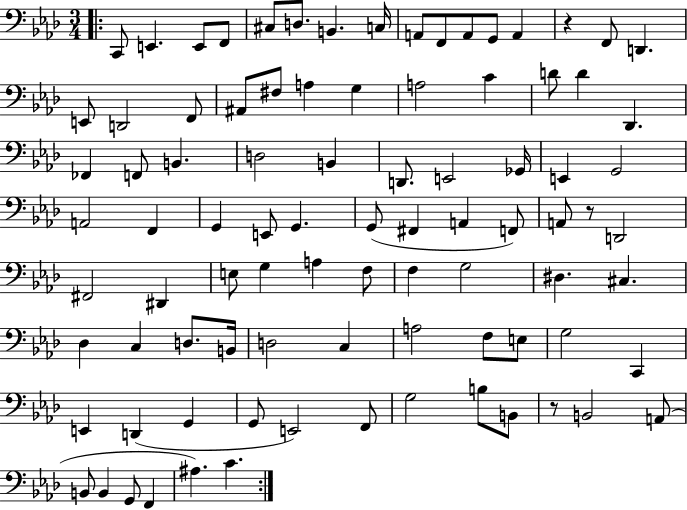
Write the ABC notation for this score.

X:1
T:
M:3/4
L:1/8
K:Ab clef=bass
|: C,, =E,,3 =E,, F,, | ^C, =D,3/2 =B,,3 =C,/2 | =A,, F,, =A,, G,, =A,,2 | z2 F,, =D,,3 |
=E,, =D,,4 F,, | ^A,, ^F, =A,2 G,2 | =A,4 C2 | =D =D2 _D,,3 |
_F,,2 =F,, =B,,3 | =D,4 =B,,2 | =D,,3/2 =E,,4 _G,,/2 | =E,,2 G,,4 |
=A,,4 F,,2 | G,,2 =E,, G,,3 | (G,, ^F,,2 =A,,2 =F,,) | =A,, z =D,,4 |
^F,,4 ^D,,2 | =E, G,2 =A,2 F, | F,2 G,4 | ^D,3 ^C,3 |
D,2 C,2 =D,3/2 =B,,/2 | =D,4 C,2 | =A,4 F, =E, | G,4 C,,2 |
=E,,2 (=D,,2 G,,2 | G,, =E,,4) F,, | G,4 =B, =B,, | z =B,,4 (=A,, |
=B,, =B,,2 G,, F,,2 | ^A,3) C3 :|